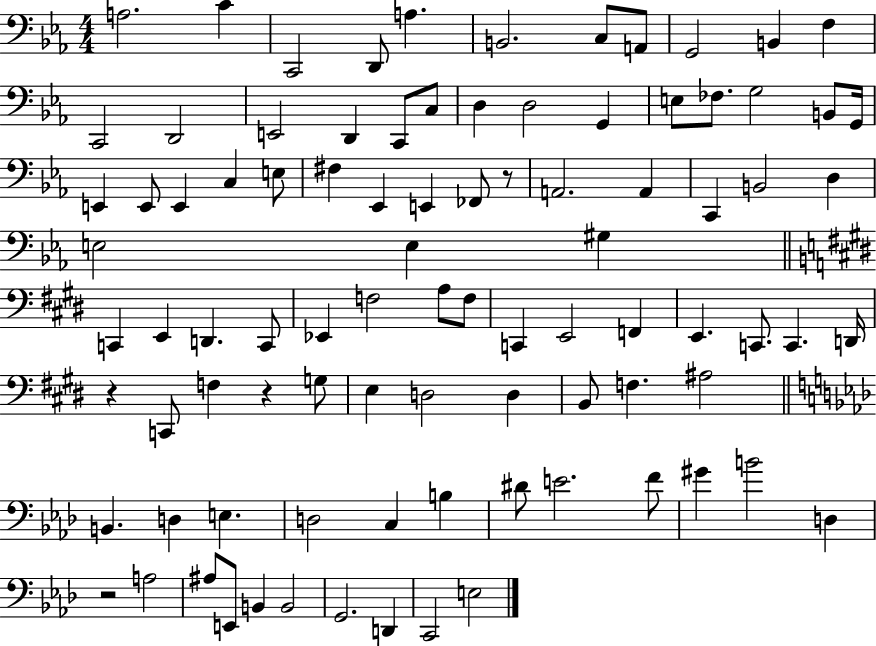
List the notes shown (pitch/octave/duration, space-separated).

A3/h. C4/q C2/h D2/e A3/q. B2/h. C3/e A2/e G2/h B2/q F3/q C2/h D2/h E2/h D2/q C2/e C3/e D3/q D3/h G2/q E3/e Fb3/e. G3/h B2/e G2/s E2/q E2/e E2/q C3/q E3/e F#3/q Eb2/q E2/q Fb2/e R/e A2/h. A2/q C2/q B2/h D3/q E3/h E3/q G#3/q C2/q E2/q D2/q. C2/e Eb2/q F3/h A3/e F3/e C2/q E2/h F2/q E2/q. C2/e. C2/q. D2/s R/q C2/e F3/q R/q G3/e E3/q D3/h D3/q B2/e F3/q. A#3/h B2/q. D3/q E3/q. D3/h C3/q B3/q D#4/e E4/h. F4/e G#4/q B4/h D3/q R/h A3/h A#3/e E2/e B2/q B2/h G2/h. D2/q C2/h E3/h